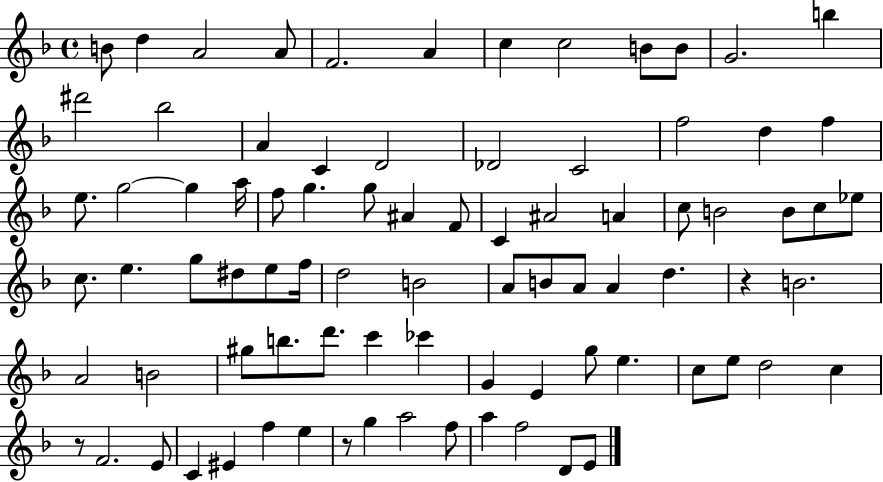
X:1
T:
M:C
L:1/8
K:F
=B d2 A4 A | F6 A2 | c2 c4 =B =B | G6 =b2 |
^d'4 b4 | A2 C2 D4 | _D4 C4 | f4 d2 f2 |
e3/2 g4- g2 a/2 | f g3 g ^A2 F | C2 ^A4 =A2 | c =B4 =B c _e |
c3/2 e3 g ^d e f/2 | d4 =B4 | A =B A A2 d3 | z2 =B6 |
A4 =B4 | ^g =b3/2 d'3/2 c'2 _c'2 | G2 E2 g e3 | c e d4 c2 |
z F6 E | C2 ^E2 f2 =e2 | z g2 a4 f | a2 f4 D E |]